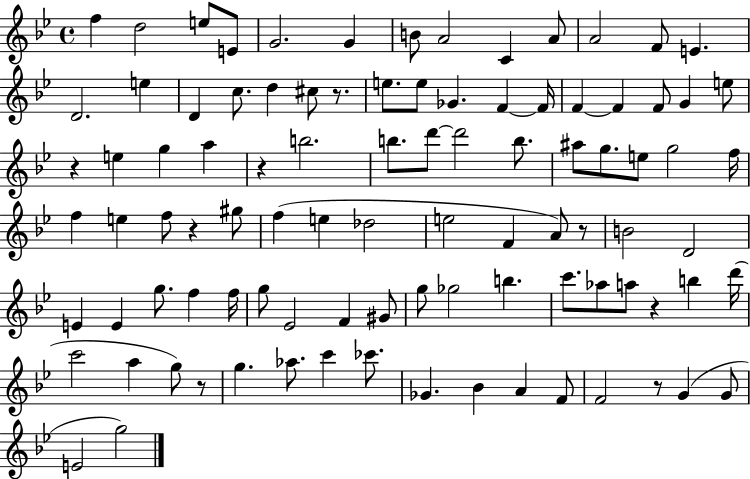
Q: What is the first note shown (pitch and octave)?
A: F5